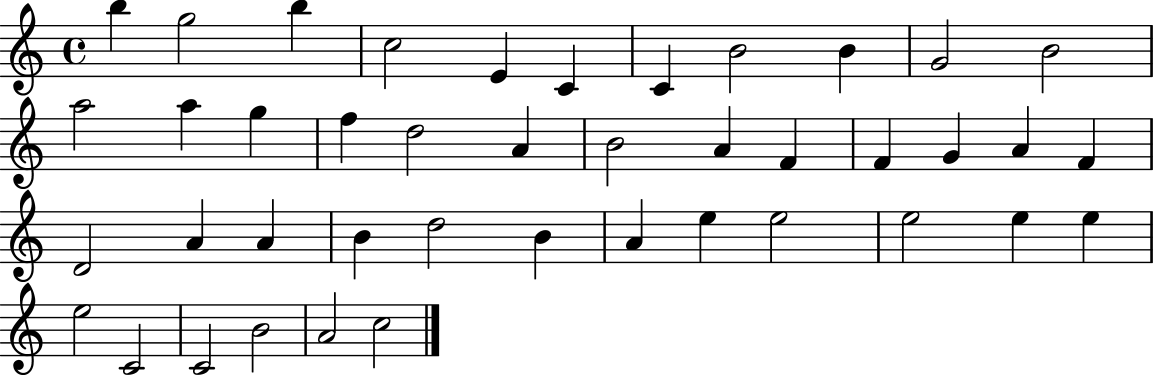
B5/q G5/h B5/q C5/h E4/q C4/q C4/q B4/h B4/q G4/h B4/h A5/h A5/q G5/q F5/q D5/h A4/q B4/h A4/q F4/q F4/q G4/q A4/q F4/q D4/h A4/q A4/q B4/q D5/h B4/q A4/q E5/q E5/h E5/h E5/q E5/q E5/h C4/h C4/h B4/h A4/h C5/h